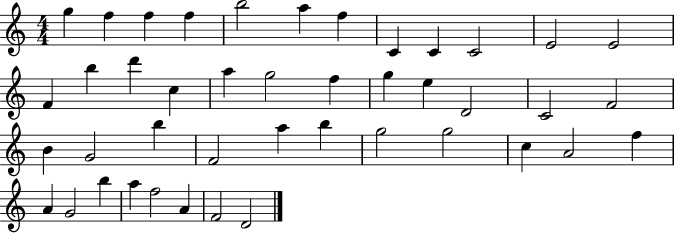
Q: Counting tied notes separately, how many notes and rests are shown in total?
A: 43